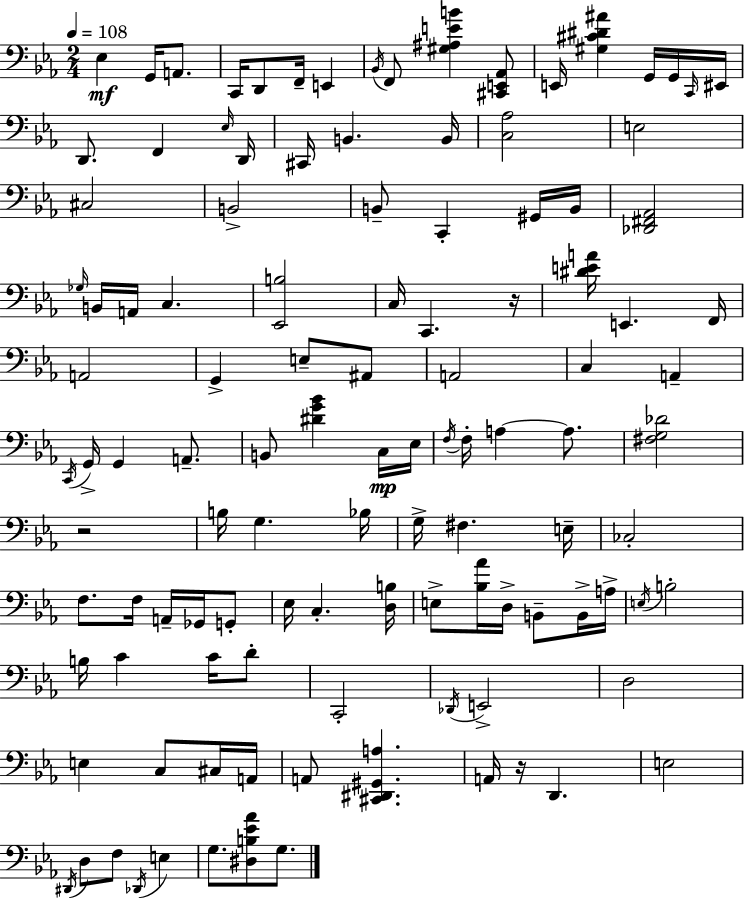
X:1
T:
M:2/4
L:1/8
Q:1/4=108
K:Eb clef=bass
!mf!E,2 G,,/2 =A,,3/2 | C,,/2 D,, !tenuto!F,,/2 =E,,2 | {/B,,/2} F,, [^G,^A,=E=B]2 [^C,,=E,,_A,,] | =E,,/2 [^G,^C^D^A]2 =G,,/2 =G,,/2 {=C,,/2} ^E,,/2 |
D,,3/2 F,,2 {E,/2} D,,/2 | ^C,,/2 =B,,3 =B,,/2 | [C,A,]4 | =E,4 |
^C,4 | !accent!=B,,4 | !tenuto!=B,, .C,,2 ^G,,/2 =B,,/2 | [_D,,^F,,A,,]4 |
{_G,/2} =B,,/2 =A,,/2 C,3 | [E,,=B,]4 | C,/2 C,,3 z/2 | [^D=E=A]/2 =E,,3 F,,/2 |
=A,,4 | !accent!G,,2 !tenuto!=E, ^A,, | =A,,4 | C,2 !tenuto!=A,,2 |
{/C,,/2} !accent!G,,/2 G,,2 !tenuto!=A,,3/2 | =B,, [^DG_B]2 !mp!C,/2 E,/2 | {/F,/2} .F,/2 =A,2- =A,3/2 | [^F,G,_D]4 |
z4 | =B,/2 G,3 _B,/2 | !accent!G,/2 ^F,3 !tenuto!=E,/2 | ._C,4 |
F,3/2 F,/2 !tenuto!=A,,/2 _G,,/2 .=G,, | E,/2 .C,3 [D,=B,]/2 | !accent!=E, [B,A]/2 !accent!D,/2 !tenuto!=B,, !accent!=B,,/2 !accent!=A,/2 | {/=E,/2} .=B,4 |
=B,/2 C2 C/2 .D | .C,,4 | {/_D,,/2} !accent!=E,,4 | D,4 |
=E,2 C, ^C,/2 =A,,/2 | =A,, [^C,,^D,,^G,,=A,]3 | =A,,/2 z/2 D,,3 | =E,4 |
{/^D,,/2} =D, F, {/_D,,/2} =E,2 | G,3/2 [^D,=B,EA] G,3/2 |]